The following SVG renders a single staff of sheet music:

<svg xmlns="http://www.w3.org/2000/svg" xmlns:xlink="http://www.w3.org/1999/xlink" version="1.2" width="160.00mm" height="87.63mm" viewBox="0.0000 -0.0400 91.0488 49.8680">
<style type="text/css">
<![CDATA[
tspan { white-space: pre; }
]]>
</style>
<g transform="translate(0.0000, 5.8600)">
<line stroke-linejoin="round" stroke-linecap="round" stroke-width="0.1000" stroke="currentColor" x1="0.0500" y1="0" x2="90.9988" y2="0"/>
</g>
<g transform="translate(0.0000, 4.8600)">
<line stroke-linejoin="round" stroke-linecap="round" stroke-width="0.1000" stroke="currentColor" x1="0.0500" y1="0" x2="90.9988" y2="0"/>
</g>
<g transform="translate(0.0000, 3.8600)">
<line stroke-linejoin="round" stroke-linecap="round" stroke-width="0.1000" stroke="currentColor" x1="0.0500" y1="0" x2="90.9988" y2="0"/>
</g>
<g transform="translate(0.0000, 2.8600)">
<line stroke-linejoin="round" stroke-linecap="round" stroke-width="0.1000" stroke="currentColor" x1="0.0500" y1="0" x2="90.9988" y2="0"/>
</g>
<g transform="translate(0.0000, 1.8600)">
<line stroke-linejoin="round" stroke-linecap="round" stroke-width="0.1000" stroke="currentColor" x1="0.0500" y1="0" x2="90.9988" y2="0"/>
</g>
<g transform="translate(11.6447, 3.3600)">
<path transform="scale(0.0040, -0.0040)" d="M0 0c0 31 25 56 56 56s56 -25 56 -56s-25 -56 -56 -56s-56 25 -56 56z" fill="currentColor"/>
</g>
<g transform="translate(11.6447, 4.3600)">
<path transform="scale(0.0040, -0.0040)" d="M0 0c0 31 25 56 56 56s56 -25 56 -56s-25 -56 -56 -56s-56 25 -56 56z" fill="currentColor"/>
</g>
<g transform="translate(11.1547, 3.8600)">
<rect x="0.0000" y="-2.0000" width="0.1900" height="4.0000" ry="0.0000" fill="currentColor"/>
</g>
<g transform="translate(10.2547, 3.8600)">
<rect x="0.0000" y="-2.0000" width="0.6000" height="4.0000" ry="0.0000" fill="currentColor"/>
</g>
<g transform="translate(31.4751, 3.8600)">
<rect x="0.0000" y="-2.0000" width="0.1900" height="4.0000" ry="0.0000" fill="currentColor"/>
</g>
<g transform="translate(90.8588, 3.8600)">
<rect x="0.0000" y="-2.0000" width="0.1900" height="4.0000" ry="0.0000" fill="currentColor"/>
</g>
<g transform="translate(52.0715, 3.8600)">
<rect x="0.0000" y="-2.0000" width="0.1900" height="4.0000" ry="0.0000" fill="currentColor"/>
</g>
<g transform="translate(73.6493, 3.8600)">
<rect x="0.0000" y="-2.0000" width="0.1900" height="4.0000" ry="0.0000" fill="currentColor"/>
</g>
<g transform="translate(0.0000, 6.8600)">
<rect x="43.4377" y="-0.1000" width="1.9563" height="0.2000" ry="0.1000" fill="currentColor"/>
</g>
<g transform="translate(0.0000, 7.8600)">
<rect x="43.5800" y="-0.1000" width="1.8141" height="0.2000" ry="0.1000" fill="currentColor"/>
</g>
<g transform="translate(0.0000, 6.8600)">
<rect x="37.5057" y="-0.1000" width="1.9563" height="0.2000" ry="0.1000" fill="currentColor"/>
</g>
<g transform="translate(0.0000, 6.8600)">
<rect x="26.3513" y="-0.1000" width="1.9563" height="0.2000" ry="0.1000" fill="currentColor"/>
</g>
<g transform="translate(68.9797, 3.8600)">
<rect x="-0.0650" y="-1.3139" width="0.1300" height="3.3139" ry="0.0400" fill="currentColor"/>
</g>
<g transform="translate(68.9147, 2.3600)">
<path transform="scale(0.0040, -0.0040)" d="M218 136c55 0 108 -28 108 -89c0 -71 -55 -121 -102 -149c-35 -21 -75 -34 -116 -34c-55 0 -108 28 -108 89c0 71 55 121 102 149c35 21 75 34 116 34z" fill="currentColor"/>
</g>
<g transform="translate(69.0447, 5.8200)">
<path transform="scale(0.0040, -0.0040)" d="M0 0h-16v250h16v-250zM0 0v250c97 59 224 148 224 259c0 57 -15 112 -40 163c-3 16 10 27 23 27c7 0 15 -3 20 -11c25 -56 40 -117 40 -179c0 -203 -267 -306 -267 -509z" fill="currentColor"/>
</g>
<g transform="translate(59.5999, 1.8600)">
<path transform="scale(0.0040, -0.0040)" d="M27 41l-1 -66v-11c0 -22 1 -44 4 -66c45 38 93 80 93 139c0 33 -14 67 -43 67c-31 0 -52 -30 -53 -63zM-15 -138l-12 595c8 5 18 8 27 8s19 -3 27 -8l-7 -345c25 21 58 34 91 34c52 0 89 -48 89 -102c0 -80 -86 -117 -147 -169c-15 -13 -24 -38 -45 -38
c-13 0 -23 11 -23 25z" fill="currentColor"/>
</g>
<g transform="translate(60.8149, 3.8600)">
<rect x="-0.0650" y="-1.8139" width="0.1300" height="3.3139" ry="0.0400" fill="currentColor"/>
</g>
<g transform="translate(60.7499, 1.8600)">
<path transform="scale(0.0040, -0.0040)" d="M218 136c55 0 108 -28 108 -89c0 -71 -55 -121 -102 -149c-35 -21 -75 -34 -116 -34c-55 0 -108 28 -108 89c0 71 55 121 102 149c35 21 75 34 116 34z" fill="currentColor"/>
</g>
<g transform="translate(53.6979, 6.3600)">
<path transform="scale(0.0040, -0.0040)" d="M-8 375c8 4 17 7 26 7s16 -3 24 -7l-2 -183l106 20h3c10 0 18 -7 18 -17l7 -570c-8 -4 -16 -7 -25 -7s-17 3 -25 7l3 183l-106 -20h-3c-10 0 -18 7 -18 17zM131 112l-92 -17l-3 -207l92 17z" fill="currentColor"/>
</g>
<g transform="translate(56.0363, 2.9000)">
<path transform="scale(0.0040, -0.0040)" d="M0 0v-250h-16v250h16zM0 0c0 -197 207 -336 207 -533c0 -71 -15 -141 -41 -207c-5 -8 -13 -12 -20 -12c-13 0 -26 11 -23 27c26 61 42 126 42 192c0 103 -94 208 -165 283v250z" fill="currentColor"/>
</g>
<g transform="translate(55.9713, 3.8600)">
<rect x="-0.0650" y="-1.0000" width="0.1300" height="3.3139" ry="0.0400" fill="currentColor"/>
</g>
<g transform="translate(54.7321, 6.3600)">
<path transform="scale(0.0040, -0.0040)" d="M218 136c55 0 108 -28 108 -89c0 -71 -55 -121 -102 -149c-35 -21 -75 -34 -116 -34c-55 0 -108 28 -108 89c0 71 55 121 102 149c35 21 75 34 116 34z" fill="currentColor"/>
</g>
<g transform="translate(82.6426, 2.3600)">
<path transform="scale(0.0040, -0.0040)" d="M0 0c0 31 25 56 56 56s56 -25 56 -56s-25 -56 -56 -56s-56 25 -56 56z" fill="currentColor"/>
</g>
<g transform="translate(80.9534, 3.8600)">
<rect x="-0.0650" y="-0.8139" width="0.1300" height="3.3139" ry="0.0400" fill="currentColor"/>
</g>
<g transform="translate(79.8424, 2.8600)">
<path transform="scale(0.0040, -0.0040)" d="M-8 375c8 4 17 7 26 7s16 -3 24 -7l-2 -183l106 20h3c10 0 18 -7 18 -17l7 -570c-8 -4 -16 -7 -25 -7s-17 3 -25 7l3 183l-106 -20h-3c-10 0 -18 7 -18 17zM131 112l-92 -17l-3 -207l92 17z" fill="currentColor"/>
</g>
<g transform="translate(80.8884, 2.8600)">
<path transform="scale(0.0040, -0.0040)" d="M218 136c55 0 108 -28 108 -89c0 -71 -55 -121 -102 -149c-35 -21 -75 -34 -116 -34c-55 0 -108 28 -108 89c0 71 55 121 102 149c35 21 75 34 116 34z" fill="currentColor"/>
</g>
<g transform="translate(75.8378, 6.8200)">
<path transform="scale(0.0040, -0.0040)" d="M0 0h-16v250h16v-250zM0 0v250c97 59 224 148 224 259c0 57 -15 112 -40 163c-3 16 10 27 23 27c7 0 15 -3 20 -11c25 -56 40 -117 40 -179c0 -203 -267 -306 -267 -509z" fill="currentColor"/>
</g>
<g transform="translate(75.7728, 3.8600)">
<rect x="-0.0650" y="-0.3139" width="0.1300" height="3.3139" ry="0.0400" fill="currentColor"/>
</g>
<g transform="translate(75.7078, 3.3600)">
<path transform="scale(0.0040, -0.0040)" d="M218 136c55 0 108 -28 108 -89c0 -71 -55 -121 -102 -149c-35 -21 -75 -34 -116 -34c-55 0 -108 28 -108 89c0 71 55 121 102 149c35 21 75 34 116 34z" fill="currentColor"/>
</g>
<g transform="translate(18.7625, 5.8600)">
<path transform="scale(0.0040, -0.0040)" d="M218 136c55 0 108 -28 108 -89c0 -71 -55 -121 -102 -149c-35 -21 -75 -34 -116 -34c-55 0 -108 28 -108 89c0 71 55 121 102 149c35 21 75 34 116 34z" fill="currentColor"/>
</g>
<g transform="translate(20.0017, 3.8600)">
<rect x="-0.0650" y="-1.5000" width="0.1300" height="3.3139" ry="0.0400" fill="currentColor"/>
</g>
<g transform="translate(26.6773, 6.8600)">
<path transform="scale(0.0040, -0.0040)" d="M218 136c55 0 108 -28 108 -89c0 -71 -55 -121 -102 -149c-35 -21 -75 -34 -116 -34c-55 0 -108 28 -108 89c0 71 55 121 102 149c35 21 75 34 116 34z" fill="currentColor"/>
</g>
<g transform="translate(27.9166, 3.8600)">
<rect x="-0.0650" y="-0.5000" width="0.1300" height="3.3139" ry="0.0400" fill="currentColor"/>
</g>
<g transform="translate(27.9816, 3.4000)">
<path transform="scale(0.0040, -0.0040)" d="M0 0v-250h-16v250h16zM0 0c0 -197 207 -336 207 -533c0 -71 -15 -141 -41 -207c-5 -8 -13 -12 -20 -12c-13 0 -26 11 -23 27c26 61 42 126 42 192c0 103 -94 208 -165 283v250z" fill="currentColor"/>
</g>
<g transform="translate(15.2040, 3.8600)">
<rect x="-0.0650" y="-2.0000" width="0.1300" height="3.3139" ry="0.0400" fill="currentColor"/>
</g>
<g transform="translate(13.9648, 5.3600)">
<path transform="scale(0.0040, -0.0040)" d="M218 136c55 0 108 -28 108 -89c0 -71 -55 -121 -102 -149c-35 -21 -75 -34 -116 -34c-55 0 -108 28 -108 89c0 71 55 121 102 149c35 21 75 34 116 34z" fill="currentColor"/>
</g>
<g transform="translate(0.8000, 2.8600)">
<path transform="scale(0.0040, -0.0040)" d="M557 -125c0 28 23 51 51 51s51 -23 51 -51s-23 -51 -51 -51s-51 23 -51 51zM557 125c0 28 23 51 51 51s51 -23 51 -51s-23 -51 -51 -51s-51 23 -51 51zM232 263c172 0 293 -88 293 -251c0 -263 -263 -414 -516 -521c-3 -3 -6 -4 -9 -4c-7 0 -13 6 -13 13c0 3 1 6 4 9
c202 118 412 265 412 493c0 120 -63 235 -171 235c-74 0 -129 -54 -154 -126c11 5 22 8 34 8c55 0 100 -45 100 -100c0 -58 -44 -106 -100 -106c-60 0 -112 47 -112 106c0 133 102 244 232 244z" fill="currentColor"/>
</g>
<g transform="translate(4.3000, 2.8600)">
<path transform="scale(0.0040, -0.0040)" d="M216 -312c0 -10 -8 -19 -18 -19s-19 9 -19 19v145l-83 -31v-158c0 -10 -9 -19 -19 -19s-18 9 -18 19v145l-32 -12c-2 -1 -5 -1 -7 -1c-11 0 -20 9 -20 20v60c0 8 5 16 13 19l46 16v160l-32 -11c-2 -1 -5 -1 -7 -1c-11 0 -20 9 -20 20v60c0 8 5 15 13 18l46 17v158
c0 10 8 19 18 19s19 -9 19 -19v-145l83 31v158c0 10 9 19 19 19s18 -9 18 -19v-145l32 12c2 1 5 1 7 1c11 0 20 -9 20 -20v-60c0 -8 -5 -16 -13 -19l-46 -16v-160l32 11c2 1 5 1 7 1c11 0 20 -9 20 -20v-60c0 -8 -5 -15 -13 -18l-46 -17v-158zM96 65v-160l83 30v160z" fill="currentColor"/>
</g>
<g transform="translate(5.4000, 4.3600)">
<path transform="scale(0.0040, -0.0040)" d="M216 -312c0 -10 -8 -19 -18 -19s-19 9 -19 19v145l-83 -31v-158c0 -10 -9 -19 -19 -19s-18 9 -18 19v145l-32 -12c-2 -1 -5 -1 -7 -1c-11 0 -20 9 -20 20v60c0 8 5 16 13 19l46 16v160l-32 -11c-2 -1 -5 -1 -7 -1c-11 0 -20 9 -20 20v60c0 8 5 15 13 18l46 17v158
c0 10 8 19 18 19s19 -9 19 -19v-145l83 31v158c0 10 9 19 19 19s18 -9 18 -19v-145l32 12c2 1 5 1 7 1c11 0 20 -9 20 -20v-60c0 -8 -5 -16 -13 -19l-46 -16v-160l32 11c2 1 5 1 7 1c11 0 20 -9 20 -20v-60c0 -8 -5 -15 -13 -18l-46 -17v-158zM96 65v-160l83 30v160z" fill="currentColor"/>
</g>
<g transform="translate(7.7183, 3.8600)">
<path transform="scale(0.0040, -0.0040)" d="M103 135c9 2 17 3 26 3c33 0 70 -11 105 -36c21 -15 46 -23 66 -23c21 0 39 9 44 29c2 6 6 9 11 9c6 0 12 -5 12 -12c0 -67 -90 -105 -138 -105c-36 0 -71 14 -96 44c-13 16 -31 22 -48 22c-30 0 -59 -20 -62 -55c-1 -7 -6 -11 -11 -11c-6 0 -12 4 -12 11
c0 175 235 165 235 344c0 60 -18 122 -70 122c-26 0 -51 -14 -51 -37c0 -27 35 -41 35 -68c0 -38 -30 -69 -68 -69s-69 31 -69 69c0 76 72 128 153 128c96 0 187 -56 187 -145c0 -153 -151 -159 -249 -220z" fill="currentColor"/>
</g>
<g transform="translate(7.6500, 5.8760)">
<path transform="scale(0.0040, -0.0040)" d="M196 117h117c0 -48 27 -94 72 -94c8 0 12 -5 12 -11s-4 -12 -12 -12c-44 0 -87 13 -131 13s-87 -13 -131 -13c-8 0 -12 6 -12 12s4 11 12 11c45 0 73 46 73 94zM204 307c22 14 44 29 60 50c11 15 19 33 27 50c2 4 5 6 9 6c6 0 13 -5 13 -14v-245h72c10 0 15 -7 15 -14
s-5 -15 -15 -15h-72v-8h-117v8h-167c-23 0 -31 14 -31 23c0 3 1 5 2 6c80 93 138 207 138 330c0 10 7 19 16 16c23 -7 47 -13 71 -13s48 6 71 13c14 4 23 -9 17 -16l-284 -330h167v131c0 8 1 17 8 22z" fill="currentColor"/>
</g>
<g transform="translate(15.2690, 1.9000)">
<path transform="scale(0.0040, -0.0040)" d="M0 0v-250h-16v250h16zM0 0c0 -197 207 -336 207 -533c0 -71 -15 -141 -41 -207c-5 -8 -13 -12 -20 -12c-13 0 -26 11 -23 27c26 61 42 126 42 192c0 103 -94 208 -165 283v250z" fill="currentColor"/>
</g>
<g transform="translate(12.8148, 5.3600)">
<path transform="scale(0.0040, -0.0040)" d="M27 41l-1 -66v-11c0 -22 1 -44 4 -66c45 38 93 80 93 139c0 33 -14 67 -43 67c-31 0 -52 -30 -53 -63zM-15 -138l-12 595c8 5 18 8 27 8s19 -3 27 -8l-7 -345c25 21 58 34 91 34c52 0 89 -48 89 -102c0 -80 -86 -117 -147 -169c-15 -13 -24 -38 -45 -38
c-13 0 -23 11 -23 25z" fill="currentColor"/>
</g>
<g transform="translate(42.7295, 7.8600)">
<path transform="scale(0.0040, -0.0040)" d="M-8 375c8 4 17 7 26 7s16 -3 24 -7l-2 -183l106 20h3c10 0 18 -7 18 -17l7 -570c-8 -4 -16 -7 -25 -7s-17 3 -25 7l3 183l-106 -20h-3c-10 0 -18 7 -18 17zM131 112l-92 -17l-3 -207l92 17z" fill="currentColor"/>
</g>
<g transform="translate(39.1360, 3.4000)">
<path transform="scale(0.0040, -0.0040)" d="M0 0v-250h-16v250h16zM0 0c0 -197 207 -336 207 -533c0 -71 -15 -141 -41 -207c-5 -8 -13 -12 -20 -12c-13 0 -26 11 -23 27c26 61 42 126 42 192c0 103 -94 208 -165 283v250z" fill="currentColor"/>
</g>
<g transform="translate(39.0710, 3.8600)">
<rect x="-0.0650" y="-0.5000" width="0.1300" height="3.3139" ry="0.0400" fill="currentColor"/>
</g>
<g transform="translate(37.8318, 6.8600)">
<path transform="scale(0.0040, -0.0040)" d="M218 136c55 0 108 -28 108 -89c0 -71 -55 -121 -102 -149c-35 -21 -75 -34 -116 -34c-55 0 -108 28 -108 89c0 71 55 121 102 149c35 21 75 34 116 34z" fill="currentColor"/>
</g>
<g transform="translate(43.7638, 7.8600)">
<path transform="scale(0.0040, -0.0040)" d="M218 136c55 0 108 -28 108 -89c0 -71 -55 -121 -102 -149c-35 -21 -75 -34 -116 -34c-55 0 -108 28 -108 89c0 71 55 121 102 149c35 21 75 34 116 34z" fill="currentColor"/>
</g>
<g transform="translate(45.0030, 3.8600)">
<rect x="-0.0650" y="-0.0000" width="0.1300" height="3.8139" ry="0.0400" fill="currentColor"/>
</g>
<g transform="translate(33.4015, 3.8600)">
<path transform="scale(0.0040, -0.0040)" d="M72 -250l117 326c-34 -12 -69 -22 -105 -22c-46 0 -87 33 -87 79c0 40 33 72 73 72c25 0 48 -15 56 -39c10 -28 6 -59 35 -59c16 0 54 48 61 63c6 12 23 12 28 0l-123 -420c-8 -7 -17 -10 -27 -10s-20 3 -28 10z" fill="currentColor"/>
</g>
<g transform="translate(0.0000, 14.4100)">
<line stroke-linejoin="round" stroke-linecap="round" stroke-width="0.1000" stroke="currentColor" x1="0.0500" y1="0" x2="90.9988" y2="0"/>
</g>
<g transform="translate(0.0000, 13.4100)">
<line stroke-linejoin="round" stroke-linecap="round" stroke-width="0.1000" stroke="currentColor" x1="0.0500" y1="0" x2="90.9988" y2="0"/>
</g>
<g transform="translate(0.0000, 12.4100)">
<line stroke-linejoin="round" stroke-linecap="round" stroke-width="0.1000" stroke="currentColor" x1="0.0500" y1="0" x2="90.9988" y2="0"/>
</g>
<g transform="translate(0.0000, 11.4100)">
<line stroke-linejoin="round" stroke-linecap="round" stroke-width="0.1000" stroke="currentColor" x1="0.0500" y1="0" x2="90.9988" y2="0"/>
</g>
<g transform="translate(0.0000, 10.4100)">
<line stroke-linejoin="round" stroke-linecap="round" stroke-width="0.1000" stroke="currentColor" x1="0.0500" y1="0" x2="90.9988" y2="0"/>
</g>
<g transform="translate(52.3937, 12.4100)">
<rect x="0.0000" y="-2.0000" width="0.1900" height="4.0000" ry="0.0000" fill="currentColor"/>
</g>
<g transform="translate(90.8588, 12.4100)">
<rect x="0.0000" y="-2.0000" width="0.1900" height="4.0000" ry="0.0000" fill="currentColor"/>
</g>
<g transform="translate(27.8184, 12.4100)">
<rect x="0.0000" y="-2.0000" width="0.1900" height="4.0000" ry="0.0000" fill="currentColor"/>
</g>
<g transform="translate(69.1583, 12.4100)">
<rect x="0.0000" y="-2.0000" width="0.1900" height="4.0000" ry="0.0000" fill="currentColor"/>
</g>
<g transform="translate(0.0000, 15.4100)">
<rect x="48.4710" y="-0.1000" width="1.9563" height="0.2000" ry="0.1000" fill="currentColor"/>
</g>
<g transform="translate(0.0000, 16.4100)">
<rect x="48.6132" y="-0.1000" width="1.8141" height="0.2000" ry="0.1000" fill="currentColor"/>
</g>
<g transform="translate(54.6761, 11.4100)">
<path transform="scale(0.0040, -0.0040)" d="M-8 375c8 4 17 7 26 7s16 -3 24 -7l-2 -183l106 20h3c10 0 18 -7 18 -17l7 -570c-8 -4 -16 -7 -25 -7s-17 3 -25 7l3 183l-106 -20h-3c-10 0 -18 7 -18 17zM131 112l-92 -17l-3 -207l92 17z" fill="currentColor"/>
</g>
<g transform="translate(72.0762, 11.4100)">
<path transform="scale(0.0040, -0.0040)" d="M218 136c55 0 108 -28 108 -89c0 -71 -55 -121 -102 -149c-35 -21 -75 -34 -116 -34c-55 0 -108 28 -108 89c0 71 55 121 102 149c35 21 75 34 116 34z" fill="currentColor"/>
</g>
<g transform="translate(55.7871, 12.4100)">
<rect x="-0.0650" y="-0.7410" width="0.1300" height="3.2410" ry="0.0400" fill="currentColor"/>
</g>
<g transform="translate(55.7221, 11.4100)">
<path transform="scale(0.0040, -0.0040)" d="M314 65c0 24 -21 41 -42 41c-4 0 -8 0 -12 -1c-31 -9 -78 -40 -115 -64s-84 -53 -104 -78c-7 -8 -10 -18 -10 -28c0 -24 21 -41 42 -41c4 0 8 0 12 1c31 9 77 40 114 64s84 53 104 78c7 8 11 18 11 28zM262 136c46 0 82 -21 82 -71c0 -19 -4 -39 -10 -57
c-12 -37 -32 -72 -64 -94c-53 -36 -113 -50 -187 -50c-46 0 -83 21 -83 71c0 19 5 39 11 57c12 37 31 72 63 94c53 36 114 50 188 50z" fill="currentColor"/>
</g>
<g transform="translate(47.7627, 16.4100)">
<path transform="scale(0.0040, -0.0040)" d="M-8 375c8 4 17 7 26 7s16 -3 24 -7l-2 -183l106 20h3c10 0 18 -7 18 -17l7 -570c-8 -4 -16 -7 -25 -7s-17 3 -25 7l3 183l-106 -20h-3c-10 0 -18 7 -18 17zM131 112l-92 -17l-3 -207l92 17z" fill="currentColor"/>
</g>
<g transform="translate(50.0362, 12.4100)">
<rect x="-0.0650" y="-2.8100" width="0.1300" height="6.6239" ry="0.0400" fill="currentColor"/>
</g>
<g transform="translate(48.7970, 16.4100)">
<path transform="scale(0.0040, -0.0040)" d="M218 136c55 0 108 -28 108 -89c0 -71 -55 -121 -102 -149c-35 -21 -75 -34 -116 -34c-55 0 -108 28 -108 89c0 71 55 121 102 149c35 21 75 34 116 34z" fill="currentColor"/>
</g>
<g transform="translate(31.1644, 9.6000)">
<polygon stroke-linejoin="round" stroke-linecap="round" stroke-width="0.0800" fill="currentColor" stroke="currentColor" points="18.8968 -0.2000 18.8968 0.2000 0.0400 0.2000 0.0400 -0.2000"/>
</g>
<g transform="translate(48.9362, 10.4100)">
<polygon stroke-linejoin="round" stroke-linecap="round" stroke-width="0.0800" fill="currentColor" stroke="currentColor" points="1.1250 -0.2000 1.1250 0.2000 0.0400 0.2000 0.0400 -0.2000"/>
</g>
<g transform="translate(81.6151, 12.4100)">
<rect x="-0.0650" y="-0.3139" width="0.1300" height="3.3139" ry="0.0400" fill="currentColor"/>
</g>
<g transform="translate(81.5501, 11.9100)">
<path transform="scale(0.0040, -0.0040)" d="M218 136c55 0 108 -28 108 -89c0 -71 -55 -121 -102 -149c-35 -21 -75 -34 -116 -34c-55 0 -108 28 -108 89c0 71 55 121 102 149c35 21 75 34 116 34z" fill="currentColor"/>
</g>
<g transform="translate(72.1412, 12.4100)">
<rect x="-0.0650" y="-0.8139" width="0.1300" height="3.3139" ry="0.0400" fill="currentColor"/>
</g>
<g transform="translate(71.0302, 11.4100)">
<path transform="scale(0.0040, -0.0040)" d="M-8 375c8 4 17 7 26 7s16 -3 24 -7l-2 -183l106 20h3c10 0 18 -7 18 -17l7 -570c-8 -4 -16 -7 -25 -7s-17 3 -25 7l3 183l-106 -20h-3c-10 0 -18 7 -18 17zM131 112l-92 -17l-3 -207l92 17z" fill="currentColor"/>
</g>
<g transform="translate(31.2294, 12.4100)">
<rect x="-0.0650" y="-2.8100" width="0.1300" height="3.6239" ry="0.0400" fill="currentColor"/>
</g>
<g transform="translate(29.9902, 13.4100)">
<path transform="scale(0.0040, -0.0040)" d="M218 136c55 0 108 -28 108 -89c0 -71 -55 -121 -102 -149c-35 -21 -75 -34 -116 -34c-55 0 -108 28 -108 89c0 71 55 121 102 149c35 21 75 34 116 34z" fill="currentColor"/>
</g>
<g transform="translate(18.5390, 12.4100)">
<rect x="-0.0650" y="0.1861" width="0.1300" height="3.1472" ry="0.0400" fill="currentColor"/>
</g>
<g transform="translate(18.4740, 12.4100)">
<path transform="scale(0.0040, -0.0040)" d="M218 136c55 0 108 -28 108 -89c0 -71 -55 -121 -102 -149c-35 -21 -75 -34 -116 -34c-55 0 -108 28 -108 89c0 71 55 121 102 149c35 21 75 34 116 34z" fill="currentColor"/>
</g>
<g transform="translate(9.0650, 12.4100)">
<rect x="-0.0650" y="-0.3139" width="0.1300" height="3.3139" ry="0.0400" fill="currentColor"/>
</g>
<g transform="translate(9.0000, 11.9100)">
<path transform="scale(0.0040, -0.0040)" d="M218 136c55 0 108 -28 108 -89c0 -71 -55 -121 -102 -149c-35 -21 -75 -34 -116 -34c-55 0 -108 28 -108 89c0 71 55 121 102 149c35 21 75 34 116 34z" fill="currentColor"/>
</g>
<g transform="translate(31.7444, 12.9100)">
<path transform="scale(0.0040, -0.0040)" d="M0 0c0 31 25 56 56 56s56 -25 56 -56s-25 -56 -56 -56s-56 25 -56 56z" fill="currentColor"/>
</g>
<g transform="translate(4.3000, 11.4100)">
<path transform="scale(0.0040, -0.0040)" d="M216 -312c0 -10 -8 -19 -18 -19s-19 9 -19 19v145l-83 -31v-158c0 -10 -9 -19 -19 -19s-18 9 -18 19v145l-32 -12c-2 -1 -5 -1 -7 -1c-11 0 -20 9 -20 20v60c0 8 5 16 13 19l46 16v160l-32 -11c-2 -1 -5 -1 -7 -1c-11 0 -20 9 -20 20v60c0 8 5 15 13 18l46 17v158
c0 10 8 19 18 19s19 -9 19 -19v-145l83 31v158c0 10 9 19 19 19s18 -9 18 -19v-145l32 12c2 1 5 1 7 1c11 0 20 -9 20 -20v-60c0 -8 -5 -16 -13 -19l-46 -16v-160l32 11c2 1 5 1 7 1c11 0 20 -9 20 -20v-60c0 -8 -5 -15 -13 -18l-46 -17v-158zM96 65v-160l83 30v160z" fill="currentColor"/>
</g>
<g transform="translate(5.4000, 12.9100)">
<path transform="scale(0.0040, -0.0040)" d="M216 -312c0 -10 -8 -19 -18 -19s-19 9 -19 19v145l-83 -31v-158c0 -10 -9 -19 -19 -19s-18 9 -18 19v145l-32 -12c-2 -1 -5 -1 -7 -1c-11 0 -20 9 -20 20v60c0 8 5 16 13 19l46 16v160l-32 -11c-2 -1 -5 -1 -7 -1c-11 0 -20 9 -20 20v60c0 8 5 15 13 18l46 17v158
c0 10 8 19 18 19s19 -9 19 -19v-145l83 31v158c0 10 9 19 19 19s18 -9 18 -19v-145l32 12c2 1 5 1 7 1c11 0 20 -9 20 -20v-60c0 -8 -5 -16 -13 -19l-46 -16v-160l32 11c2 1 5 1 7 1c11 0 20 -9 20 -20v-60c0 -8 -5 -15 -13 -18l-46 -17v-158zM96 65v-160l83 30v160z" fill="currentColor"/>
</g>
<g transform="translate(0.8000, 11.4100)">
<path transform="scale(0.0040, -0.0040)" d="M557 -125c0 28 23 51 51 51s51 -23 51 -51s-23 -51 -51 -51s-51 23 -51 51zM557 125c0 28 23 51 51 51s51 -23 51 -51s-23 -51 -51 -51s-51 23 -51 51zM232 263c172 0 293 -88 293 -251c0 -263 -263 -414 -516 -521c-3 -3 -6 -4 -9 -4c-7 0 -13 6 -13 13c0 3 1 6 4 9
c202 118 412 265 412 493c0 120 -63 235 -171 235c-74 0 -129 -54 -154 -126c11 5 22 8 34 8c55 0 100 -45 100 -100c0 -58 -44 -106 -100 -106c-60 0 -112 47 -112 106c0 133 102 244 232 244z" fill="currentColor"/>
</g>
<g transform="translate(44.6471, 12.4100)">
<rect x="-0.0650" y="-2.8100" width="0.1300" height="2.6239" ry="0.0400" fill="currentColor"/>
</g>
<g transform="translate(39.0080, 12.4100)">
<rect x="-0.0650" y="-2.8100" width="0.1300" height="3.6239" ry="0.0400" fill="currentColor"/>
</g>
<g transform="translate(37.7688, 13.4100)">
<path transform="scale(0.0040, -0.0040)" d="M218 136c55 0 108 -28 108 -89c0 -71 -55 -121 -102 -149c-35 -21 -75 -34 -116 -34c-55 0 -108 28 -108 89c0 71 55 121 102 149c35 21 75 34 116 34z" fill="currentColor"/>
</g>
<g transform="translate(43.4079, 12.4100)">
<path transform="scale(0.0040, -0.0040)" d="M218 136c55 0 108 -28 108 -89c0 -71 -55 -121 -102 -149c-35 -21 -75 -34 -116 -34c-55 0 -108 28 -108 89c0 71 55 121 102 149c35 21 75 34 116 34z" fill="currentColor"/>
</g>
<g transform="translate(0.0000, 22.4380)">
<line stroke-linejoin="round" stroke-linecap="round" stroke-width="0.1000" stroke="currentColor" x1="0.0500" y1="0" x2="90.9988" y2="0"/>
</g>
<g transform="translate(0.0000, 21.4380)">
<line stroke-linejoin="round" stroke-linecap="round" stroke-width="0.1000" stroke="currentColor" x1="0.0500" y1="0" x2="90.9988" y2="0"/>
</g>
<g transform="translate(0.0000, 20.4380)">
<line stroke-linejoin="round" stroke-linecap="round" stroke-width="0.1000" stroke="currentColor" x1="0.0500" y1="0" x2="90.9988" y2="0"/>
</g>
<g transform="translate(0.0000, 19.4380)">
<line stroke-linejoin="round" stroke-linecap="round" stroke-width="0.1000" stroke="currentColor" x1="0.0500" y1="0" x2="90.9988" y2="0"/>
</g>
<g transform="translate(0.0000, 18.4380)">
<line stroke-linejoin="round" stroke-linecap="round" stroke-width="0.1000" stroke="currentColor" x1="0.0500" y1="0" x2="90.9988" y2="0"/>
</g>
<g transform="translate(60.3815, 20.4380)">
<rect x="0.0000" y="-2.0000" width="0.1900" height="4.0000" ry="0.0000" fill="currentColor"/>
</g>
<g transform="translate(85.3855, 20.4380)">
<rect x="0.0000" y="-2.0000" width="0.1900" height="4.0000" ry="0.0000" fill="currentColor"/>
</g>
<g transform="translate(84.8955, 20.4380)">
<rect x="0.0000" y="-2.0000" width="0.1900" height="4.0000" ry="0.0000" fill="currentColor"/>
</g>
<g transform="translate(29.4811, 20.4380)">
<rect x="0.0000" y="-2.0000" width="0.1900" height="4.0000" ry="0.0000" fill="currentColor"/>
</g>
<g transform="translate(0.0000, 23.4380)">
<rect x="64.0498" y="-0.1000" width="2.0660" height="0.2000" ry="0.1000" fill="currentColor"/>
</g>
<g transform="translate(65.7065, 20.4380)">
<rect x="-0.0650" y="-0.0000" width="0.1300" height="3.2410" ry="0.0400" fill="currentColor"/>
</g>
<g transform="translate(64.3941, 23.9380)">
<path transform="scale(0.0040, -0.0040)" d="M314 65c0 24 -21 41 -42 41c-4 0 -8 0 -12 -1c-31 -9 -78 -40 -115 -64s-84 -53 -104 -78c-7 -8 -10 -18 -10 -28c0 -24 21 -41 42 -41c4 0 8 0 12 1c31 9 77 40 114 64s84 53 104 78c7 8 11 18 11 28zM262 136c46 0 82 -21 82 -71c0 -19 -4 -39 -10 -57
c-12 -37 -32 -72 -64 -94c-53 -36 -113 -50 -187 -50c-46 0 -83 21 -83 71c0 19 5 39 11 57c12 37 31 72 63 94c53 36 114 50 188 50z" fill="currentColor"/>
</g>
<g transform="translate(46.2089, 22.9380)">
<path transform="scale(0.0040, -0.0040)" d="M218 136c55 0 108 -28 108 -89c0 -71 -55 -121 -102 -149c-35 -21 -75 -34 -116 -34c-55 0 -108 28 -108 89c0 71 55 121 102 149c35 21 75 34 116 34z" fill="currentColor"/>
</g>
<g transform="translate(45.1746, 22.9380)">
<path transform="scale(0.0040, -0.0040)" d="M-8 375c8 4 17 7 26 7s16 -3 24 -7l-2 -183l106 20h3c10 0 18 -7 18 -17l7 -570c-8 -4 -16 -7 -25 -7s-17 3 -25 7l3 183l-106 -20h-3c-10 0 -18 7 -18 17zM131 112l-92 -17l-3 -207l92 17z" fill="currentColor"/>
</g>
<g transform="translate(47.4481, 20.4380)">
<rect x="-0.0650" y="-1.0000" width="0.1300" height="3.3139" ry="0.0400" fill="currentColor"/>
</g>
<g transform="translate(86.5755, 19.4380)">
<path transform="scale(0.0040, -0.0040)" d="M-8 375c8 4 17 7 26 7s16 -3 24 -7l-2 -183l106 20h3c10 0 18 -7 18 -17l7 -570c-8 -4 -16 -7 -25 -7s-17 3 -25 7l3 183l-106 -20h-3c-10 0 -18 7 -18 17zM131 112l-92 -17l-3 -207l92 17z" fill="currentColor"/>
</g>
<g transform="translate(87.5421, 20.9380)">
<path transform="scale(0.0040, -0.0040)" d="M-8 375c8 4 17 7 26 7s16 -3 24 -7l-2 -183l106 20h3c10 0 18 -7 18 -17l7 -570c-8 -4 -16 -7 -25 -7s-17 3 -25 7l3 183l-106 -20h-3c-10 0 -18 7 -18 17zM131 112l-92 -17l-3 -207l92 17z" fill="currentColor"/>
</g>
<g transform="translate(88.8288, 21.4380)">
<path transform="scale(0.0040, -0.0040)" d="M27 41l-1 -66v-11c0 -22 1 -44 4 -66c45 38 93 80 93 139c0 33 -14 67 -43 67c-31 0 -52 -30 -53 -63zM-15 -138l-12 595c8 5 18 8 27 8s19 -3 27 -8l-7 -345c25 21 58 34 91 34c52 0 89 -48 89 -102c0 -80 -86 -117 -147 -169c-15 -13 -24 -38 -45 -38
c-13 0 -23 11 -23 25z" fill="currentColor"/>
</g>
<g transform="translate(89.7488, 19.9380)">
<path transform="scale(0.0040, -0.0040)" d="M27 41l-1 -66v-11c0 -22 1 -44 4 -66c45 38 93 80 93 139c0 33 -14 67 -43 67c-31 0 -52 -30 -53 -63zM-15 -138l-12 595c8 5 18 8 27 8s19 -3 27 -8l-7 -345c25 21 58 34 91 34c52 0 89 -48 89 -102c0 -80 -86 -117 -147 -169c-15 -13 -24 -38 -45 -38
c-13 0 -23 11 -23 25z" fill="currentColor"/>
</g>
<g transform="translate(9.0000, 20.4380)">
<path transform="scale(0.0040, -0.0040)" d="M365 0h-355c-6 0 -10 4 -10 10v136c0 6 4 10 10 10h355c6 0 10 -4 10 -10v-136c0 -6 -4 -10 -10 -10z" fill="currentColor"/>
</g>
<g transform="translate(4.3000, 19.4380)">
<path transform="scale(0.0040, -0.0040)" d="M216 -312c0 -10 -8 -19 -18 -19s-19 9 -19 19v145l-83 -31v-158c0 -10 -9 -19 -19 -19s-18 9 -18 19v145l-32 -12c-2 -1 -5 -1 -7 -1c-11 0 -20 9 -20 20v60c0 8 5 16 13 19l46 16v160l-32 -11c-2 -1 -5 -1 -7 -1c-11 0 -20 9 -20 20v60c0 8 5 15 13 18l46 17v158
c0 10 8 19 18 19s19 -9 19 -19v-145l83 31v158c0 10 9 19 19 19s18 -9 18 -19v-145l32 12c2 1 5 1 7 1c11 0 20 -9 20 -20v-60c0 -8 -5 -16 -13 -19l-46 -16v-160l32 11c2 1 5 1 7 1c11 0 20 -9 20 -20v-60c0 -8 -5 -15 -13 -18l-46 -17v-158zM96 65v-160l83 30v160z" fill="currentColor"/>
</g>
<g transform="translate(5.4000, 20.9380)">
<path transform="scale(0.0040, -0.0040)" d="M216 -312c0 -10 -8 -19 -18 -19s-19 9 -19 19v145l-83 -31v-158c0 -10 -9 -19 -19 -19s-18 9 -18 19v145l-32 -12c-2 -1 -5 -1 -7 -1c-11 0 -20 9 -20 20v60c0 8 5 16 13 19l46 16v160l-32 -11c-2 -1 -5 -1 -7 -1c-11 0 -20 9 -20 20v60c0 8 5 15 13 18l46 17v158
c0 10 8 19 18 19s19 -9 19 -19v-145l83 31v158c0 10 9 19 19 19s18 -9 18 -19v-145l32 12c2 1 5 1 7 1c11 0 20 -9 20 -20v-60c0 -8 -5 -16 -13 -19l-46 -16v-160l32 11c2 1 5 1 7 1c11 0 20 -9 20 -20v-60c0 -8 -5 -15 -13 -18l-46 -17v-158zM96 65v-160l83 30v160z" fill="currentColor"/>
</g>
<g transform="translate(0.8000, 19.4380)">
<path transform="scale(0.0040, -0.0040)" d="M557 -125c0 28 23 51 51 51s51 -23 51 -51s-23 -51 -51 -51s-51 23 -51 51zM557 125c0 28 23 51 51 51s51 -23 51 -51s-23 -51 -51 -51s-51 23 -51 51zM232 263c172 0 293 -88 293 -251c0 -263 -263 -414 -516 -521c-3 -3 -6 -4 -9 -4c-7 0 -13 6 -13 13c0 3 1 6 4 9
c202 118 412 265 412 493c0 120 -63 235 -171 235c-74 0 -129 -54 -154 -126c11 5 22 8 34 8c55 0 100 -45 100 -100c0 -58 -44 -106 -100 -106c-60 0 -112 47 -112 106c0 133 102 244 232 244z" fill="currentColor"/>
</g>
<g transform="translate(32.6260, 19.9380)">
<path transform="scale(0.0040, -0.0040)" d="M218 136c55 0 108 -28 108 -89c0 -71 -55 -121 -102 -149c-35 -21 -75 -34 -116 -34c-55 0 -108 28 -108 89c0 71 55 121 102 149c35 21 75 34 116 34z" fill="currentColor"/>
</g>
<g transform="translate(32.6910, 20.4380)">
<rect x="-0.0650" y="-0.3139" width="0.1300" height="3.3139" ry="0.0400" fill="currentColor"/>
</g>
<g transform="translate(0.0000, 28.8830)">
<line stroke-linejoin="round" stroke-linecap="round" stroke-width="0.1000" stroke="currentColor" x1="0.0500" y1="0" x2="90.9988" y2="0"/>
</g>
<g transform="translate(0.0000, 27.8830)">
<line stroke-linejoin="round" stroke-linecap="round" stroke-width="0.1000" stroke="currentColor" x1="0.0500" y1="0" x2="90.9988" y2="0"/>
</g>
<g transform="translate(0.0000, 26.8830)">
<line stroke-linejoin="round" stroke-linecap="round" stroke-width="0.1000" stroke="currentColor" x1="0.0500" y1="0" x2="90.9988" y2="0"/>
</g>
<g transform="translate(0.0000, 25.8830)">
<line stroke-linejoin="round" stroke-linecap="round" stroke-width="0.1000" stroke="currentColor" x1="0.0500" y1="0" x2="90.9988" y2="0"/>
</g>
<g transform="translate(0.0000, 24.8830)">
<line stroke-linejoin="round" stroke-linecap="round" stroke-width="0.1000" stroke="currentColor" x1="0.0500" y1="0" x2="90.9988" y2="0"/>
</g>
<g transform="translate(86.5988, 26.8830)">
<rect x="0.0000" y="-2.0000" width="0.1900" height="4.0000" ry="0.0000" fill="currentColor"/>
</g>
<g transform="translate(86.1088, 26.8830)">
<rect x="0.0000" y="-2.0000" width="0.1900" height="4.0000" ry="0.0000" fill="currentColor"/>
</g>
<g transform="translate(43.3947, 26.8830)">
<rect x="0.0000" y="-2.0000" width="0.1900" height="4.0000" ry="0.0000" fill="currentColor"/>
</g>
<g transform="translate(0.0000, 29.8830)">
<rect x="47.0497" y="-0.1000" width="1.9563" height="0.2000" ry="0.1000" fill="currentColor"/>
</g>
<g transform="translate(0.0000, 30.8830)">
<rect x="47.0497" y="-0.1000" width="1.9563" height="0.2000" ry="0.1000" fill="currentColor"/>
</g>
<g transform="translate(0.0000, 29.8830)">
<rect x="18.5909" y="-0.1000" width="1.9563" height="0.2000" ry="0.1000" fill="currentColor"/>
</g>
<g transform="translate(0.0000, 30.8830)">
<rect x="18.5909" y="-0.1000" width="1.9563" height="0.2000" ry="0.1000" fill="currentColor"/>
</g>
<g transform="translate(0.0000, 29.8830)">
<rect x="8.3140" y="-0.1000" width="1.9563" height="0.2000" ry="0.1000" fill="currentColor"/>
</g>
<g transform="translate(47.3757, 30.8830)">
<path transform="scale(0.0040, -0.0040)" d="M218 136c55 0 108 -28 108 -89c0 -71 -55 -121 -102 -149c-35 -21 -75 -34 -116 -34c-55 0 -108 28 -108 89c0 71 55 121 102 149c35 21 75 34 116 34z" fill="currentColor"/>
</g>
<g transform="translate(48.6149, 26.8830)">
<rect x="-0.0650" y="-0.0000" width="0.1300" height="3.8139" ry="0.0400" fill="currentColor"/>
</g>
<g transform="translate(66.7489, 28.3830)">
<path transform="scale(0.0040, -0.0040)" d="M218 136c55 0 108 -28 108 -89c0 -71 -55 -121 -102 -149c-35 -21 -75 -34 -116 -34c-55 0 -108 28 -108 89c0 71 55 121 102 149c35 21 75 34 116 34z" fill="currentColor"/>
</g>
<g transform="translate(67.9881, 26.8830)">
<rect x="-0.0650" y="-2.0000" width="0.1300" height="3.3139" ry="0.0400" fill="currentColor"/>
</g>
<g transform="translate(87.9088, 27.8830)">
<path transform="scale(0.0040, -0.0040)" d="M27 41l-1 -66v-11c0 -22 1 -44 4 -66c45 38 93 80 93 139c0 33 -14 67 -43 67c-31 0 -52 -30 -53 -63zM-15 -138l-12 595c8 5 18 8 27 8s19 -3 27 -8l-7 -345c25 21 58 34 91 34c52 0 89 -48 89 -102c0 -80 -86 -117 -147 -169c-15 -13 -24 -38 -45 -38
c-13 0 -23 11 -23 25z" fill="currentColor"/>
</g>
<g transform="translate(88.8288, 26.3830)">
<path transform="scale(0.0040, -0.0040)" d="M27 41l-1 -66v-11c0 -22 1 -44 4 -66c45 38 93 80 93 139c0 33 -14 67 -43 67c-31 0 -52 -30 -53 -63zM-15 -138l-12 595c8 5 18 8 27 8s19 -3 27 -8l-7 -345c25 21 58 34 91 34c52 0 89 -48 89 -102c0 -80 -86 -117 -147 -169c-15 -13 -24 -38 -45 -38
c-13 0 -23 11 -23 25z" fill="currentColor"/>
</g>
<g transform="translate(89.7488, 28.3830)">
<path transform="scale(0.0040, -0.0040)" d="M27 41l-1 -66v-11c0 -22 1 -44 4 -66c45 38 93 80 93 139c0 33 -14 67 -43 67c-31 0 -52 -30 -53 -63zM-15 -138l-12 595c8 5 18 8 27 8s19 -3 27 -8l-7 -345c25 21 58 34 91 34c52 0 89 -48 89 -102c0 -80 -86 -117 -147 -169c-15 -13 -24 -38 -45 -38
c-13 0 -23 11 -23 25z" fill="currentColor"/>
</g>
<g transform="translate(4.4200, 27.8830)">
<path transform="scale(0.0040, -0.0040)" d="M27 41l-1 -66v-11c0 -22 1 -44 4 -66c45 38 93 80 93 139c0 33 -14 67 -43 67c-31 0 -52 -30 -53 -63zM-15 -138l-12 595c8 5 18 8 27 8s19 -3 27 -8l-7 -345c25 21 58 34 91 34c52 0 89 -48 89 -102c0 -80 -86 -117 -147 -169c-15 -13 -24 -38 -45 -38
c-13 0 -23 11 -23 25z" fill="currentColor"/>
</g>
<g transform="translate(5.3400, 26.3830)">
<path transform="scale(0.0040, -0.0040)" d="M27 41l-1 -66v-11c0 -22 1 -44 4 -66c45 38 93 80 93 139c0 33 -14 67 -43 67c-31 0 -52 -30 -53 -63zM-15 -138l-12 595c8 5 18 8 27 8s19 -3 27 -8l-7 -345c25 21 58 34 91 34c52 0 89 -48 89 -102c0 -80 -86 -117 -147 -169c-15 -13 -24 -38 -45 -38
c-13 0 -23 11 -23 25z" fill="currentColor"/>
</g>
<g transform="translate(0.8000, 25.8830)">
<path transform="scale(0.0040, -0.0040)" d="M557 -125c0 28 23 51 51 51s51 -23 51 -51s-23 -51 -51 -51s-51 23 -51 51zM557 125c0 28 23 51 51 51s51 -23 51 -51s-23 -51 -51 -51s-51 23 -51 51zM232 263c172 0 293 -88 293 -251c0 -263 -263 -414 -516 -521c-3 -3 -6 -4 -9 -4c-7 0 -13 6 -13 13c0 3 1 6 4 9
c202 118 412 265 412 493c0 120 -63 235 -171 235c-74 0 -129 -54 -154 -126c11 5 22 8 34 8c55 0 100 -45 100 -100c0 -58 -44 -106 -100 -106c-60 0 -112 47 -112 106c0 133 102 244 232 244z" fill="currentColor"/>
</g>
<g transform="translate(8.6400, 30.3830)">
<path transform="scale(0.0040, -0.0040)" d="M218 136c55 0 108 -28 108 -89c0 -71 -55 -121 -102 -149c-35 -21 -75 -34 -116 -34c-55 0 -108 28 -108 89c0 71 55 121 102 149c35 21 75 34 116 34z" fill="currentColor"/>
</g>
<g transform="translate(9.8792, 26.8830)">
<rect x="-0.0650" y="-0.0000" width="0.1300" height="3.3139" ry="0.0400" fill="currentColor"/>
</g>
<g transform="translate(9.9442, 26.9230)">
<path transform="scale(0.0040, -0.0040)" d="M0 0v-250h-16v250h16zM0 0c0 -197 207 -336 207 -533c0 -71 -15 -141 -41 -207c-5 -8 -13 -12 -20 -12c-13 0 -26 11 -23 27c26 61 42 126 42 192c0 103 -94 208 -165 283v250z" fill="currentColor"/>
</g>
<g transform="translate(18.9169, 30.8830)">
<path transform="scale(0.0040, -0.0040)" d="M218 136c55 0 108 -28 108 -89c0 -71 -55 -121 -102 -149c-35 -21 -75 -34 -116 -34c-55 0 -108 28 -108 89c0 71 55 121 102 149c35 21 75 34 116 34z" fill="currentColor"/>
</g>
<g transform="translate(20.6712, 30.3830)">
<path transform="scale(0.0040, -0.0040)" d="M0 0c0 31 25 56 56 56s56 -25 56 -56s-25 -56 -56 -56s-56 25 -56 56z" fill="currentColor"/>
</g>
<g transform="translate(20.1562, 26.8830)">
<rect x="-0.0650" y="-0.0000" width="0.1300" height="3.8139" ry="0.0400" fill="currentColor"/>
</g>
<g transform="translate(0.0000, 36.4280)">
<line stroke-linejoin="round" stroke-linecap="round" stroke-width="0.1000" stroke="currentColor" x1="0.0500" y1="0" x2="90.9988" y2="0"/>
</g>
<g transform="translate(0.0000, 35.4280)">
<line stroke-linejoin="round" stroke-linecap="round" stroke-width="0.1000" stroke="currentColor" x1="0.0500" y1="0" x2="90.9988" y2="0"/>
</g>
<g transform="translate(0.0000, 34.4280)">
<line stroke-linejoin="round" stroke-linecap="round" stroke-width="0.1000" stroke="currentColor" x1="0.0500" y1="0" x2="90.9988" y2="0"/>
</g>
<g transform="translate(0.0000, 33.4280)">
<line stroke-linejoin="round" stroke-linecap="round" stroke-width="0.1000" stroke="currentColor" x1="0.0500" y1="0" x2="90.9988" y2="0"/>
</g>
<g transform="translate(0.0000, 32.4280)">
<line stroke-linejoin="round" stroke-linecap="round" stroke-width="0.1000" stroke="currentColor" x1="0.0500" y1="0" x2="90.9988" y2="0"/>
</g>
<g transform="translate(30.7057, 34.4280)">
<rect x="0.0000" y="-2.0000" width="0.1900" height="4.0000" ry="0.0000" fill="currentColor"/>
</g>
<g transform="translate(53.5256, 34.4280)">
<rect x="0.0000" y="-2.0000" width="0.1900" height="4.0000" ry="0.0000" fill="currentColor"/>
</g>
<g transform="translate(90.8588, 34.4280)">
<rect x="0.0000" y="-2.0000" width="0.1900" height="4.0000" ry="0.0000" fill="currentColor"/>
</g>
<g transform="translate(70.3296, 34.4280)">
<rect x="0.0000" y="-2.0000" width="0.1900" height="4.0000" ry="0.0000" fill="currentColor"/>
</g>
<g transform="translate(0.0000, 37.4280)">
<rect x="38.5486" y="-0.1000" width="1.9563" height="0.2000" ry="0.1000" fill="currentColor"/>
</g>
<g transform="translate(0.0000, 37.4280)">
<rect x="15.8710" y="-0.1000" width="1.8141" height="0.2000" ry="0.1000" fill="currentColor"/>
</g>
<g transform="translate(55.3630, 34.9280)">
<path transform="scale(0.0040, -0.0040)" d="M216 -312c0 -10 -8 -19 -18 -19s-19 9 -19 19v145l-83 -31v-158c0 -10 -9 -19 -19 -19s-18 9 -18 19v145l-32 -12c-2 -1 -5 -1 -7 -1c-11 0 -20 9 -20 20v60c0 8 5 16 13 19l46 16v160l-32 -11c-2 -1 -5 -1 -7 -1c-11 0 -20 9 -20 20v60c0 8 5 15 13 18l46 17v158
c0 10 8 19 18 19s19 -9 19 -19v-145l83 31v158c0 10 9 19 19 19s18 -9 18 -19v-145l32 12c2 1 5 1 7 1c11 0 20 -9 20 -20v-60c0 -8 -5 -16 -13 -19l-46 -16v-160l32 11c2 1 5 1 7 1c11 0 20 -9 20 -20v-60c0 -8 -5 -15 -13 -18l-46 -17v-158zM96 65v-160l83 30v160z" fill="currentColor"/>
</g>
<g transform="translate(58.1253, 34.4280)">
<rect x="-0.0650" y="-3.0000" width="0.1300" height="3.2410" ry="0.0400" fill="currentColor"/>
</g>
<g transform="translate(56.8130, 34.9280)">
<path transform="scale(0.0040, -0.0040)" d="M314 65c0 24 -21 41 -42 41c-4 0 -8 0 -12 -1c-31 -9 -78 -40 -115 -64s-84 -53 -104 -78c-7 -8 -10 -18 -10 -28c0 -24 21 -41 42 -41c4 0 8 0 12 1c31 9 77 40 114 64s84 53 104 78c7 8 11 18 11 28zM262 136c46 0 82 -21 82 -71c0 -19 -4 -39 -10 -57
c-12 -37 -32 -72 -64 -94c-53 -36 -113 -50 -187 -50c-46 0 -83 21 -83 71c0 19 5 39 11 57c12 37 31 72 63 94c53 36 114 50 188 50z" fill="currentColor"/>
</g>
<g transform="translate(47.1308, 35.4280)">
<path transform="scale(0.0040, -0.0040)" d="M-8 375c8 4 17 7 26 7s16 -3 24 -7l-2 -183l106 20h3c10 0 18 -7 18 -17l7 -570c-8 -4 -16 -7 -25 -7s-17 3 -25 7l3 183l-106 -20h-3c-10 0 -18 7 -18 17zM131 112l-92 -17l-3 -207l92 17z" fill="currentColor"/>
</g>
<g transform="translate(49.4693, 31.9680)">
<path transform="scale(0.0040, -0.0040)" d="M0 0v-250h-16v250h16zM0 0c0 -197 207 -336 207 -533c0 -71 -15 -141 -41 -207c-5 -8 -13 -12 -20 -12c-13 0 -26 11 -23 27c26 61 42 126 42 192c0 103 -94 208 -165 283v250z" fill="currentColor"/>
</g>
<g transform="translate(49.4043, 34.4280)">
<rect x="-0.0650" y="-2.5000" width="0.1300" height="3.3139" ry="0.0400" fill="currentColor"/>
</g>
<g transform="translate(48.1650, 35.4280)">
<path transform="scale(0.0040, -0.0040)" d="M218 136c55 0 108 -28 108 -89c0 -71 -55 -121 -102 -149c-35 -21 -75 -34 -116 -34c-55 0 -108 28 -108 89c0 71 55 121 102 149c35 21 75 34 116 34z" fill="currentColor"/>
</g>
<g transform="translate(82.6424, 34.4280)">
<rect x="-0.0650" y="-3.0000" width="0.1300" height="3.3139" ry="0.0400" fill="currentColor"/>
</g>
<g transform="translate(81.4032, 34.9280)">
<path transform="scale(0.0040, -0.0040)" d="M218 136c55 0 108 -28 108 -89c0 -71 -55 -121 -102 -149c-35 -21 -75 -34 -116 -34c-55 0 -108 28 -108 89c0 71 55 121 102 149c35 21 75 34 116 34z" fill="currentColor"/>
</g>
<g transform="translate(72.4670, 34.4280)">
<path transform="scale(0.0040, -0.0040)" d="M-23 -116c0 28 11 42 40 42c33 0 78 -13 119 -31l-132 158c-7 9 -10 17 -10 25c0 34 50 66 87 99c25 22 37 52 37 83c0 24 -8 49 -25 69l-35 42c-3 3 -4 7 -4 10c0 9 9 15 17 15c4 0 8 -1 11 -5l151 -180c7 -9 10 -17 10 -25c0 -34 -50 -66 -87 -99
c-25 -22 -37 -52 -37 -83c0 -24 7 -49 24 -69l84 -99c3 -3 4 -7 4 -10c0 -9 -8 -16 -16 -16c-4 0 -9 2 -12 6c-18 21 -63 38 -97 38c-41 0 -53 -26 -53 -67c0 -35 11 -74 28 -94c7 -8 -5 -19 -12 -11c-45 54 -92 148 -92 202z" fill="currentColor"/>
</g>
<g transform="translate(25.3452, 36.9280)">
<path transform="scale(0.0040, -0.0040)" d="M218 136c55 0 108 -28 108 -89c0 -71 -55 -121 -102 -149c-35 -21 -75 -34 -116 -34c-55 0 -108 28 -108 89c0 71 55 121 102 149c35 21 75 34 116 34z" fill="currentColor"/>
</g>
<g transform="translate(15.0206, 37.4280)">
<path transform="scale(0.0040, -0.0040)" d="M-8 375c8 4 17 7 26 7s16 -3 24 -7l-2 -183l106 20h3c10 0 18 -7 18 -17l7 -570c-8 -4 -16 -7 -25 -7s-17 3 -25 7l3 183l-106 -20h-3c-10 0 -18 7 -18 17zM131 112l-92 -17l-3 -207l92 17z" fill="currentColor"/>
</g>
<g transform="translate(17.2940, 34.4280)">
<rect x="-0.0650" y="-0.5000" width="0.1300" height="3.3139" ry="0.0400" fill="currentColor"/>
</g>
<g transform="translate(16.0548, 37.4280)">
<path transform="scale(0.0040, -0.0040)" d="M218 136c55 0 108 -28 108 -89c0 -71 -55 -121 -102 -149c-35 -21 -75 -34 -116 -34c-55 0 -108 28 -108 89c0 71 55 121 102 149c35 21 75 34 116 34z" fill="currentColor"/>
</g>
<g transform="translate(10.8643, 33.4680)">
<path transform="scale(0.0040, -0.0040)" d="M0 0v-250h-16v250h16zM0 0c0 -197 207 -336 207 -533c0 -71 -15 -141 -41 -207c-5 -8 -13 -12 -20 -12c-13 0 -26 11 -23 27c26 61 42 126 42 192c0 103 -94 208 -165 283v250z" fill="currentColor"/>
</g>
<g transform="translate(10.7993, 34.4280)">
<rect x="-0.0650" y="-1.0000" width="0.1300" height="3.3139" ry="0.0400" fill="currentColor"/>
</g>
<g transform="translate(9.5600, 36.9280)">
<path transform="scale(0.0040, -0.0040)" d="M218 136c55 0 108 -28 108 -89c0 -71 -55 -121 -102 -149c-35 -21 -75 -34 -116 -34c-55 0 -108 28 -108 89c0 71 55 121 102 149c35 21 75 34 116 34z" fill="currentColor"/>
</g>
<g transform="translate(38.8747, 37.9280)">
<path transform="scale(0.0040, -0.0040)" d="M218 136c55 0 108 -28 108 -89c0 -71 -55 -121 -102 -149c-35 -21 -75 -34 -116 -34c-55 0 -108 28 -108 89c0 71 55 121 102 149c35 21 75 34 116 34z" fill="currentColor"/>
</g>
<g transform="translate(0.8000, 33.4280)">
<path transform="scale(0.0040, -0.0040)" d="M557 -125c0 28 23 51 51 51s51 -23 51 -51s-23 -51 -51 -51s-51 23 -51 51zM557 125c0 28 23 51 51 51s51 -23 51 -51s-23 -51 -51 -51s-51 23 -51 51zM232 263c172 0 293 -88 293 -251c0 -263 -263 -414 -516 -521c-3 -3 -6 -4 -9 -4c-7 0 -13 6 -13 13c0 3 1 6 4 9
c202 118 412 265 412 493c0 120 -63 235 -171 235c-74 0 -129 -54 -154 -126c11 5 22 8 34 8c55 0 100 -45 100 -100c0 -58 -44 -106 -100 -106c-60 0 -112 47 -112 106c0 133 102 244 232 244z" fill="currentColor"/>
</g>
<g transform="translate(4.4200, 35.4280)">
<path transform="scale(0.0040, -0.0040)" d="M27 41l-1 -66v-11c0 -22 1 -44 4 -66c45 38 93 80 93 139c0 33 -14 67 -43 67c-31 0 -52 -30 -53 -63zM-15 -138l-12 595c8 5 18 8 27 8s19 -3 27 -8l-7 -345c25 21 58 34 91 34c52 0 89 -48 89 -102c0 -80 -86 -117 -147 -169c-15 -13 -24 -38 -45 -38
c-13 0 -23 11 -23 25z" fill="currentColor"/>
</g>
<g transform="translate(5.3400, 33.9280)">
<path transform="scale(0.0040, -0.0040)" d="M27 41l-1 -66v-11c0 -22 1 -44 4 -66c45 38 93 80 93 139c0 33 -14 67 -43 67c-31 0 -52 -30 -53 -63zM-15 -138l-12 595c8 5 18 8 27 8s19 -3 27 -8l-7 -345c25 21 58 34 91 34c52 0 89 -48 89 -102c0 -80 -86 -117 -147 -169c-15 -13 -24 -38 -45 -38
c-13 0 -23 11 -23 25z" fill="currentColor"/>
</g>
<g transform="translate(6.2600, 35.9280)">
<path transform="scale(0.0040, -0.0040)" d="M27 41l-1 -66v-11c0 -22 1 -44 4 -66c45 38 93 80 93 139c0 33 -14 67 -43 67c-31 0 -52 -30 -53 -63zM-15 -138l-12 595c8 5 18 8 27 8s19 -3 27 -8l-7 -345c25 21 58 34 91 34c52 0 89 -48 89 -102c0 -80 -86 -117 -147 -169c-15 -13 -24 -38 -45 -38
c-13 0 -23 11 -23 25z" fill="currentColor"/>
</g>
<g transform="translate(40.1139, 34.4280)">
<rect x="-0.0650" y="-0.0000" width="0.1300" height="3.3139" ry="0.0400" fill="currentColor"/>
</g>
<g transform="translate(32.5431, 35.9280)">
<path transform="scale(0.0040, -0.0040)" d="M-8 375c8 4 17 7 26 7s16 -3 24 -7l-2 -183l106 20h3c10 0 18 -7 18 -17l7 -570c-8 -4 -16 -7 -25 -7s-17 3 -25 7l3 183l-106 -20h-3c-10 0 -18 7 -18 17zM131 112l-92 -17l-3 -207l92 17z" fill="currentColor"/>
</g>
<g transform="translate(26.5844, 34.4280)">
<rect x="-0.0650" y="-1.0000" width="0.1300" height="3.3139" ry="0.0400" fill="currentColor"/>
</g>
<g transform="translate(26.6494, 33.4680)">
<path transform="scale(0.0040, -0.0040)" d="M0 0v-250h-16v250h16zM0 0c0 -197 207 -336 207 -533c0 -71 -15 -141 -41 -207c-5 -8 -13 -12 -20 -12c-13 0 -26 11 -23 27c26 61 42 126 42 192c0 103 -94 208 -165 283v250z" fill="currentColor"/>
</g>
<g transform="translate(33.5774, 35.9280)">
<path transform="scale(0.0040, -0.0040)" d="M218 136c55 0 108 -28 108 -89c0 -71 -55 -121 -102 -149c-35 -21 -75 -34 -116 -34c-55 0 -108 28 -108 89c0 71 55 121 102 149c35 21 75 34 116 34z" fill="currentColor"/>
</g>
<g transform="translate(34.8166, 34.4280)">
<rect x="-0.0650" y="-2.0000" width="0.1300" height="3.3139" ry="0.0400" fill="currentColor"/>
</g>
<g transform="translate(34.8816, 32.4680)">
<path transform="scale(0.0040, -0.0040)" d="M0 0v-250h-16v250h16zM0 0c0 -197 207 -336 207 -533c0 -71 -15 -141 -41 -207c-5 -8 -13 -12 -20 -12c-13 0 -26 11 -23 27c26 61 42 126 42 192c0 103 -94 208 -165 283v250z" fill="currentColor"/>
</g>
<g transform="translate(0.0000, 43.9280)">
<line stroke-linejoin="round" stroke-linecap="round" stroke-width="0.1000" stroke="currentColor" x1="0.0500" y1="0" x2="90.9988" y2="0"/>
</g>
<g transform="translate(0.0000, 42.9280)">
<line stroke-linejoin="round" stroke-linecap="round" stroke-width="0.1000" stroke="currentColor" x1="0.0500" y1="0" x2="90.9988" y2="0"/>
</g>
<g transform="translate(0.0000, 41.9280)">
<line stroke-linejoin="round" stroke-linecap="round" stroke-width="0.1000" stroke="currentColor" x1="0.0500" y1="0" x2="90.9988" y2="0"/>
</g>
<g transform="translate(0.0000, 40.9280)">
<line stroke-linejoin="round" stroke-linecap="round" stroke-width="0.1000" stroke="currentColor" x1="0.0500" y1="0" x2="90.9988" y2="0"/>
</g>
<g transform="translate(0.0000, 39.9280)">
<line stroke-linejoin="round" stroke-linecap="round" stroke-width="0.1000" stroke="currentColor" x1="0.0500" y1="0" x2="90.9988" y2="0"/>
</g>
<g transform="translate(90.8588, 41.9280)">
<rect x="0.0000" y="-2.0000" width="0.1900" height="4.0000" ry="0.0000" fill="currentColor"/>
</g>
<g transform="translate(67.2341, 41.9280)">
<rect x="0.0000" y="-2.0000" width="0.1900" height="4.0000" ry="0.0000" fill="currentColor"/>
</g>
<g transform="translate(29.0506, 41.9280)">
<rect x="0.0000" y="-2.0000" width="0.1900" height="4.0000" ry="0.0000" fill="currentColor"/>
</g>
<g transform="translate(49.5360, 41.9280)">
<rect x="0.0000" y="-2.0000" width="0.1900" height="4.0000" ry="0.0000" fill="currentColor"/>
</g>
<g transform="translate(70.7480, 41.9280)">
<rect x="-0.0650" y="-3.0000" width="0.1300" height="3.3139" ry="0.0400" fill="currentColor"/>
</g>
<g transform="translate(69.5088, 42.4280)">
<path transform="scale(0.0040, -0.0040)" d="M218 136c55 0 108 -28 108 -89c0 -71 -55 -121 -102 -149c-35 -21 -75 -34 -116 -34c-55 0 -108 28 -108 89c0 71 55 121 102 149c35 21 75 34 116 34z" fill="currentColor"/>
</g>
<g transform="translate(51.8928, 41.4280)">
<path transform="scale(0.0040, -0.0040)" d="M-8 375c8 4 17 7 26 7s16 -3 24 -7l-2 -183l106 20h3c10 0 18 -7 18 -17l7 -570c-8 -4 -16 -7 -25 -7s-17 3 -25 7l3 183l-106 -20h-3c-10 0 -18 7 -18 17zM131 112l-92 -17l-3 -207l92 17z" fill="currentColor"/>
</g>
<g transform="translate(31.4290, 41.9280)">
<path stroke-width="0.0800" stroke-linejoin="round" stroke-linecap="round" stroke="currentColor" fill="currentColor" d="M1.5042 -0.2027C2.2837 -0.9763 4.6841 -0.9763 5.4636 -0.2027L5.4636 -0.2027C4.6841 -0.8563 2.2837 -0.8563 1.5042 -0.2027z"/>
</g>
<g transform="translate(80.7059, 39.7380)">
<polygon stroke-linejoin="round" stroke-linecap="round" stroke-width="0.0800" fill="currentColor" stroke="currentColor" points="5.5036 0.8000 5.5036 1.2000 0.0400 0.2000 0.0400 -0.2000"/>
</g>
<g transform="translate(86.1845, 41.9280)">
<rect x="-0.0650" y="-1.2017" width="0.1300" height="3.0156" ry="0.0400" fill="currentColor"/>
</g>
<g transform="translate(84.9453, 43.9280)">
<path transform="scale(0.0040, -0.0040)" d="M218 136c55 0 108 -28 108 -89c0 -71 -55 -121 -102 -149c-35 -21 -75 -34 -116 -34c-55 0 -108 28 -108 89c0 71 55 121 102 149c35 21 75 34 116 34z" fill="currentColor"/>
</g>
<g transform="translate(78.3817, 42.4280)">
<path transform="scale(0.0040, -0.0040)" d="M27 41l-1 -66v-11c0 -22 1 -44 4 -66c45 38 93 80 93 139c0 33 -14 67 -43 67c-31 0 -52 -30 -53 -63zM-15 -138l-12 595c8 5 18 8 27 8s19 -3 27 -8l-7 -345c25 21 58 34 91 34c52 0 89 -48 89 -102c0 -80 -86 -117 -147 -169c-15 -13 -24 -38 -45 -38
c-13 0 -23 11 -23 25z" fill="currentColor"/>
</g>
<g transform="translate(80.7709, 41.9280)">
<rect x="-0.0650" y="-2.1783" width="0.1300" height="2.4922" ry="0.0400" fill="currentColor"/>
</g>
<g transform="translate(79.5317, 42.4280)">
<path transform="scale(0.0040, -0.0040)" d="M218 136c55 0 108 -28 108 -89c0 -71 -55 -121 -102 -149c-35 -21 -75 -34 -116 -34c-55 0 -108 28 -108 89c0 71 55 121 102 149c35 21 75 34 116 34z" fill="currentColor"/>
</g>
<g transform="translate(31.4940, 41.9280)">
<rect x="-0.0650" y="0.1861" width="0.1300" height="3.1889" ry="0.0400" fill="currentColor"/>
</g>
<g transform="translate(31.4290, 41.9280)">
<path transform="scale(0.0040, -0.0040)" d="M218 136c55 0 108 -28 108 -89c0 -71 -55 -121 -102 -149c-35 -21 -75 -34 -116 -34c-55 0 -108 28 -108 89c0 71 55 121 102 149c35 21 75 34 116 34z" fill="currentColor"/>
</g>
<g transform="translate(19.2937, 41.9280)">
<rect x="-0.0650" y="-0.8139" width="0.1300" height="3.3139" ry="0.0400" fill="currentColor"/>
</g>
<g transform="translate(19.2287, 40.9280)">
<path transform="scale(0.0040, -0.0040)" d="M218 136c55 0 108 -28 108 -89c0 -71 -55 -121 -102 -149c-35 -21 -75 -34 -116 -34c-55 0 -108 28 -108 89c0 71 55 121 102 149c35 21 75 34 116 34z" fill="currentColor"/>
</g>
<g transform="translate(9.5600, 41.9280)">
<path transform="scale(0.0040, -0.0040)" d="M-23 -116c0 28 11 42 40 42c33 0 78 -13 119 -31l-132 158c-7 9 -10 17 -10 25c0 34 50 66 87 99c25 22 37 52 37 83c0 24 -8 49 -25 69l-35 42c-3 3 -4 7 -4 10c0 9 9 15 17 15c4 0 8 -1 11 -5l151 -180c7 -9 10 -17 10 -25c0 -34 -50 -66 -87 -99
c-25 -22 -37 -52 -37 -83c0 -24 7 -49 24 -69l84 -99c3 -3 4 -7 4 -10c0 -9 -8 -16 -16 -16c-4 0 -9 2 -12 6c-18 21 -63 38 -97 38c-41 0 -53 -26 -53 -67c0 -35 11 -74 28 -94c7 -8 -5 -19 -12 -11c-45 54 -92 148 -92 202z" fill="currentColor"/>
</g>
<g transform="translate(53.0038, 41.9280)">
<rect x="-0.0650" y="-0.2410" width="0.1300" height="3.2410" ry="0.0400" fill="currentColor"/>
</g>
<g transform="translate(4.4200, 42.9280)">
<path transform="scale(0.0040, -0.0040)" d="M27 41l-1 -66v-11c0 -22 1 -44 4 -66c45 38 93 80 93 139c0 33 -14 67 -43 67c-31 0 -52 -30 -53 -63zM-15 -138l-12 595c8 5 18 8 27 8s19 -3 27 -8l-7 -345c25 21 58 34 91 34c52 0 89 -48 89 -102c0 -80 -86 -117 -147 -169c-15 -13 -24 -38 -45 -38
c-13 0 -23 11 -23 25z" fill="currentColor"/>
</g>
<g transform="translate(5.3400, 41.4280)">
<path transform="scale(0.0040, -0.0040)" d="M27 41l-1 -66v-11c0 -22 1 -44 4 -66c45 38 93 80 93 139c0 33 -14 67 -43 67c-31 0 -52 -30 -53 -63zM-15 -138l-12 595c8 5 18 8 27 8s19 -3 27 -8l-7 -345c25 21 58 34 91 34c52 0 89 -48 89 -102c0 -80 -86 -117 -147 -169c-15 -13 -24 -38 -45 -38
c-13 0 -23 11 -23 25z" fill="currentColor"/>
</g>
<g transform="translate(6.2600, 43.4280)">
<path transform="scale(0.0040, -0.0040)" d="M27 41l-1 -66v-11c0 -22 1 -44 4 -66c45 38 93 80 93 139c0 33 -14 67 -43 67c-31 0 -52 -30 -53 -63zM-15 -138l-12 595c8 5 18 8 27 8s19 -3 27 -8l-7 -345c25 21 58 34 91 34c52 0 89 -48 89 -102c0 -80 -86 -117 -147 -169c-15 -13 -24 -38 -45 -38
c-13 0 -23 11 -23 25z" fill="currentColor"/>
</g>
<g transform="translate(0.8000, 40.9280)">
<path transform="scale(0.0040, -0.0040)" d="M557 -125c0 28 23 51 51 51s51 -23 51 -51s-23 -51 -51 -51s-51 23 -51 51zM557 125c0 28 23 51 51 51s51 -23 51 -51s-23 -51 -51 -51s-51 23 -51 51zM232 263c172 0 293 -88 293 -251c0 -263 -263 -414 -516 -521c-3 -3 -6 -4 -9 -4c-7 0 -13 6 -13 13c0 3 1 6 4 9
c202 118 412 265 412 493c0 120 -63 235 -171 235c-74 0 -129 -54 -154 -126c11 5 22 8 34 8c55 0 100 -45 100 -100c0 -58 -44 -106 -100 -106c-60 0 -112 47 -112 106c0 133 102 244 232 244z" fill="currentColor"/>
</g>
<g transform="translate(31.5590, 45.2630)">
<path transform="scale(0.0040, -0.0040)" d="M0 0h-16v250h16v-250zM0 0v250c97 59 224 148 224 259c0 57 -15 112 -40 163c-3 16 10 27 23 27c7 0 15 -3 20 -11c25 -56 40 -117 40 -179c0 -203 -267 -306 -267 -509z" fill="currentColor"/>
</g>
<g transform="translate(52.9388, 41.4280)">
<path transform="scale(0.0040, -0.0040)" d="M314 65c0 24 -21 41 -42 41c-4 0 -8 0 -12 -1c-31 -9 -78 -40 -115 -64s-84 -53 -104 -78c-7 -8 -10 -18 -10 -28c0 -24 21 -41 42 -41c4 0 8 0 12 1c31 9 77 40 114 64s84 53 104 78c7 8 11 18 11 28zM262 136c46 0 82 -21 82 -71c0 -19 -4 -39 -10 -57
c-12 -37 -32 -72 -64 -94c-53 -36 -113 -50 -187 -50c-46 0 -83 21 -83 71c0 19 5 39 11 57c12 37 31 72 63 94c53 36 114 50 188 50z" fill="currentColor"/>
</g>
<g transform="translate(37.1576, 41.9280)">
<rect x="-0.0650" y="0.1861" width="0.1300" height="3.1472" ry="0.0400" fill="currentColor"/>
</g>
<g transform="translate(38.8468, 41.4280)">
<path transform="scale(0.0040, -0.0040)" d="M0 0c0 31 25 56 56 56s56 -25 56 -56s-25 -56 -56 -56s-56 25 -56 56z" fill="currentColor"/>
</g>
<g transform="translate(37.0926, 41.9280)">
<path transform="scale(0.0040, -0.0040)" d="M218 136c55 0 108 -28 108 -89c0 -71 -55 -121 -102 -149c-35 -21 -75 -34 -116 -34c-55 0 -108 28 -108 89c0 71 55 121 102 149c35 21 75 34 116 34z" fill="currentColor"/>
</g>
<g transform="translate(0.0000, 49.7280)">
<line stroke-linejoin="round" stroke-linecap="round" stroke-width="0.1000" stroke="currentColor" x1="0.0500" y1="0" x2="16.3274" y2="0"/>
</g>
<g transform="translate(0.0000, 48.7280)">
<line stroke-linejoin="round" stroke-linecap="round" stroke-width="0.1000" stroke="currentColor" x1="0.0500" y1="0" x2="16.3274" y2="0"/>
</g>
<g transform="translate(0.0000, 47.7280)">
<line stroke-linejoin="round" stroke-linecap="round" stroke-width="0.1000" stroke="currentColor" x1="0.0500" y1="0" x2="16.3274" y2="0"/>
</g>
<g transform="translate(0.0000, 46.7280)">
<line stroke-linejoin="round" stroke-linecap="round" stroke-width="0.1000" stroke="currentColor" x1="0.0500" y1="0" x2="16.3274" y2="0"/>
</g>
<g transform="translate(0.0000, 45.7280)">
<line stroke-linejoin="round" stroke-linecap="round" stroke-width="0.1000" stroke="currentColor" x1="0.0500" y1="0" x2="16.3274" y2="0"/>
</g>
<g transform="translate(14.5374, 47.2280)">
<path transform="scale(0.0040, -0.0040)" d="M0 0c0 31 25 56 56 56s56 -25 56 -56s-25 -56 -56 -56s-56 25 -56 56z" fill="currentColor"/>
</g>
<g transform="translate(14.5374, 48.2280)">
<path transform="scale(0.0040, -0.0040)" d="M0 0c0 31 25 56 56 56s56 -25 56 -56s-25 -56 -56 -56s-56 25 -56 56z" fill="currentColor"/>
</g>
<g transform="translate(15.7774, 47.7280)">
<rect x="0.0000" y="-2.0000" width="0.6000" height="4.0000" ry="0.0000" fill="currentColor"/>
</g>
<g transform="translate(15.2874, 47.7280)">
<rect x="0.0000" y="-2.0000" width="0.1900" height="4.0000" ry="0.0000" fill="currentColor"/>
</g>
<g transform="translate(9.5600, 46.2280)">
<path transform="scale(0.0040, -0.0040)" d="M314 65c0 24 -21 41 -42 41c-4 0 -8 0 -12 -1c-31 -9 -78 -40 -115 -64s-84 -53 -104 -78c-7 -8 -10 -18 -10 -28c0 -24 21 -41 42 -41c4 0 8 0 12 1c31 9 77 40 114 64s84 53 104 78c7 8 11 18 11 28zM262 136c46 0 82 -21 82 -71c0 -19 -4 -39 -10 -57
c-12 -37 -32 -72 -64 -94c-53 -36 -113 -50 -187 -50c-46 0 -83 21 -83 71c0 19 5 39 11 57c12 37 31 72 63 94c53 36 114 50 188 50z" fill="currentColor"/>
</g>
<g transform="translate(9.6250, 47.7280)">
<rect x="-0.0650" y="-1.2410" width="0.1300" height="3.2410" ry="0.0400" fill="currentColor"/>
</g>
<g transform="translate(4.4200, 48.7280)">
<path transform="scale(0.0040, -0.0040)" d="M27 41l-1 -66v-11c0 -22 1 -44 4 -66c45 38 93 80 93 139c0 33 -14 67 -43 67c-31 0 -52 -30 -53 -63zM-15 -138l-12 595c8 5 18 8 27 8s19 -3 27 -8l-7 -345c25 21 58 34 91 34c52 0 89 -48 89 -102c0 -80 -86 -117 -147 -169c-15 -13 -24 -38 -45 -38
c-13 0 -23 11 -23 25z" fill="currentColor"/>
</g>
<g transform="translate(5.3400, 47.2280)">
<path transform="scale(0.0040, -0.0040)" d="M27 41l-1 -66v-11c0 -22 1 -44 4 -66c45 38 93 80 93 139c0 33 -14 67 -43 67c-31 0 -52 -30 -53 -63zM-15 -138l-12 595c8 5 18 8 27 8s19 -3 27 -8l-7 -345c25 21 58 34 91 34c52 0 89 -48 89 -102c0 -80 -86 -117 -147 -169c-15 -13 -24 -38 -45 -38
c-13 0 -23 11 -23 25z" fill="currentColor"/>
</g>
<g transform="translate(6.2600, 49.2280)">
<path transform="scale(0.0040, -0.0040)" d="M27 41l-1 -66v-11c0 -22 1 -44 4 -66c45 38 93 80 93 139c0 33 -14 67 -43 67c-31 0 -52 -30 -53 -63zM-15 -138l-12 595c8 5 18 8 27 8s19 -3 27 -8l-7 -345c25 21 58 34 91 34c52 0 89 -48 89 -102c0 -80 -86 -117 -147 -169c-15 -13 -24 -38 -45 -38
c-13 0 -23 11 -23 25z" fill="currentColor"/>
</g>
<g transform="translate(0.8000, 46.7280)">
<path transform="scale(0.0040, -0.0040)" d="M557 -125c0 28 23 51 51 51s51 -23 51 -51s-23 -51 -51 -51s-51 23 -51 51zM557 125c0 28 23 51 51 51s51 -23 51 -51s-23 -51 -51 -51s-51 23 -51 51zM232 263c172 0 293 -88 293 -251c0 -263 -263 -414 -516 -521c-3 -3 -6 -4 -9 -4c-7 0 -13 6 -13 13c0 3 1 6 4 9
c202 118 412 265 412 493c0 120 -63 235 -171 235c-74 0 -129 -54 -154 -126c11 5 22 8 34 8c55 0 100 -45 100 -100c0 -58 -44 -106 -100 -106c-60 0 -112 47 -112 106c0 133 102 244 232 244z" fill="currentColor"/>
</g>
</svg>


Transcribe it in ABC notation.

X:1
T:
M:2/4
L:1/8
K:D clef=bass
|: _A,, G,,2 E,, | z E,, =C,,2 | =F,, _A,2 G, | E, =F,3 |
E,2 D,2 | B,,3/2 B,, D, =C,,/2 | =F,4 | =F,2 E,2 |
z4 | E,2 =F,,2 | D,,4 ||
K:Bb clef=bass
D,, C,,3 | C,,2 A,,2 ||
K:Eb clef=bass
F,, =E,,2 F,, | =A,, D,,2 =B,, | ^C,4 | z2 C,2 |
z2 F,2 | D,- D,3 | =E,4 | C,2 _C, G,, |
G,4 :|